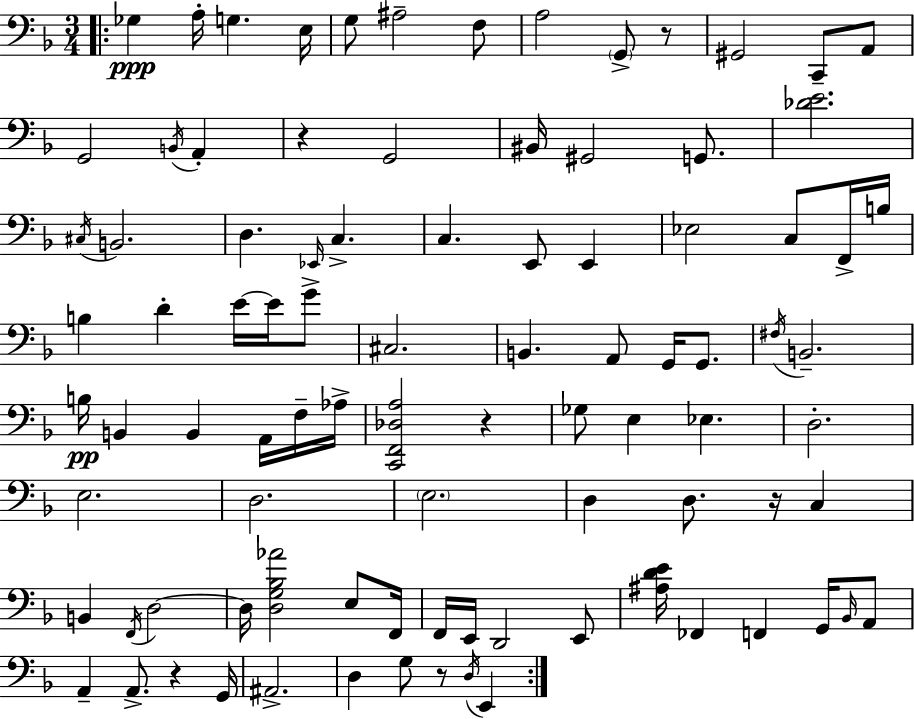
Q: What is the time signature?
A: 3/4